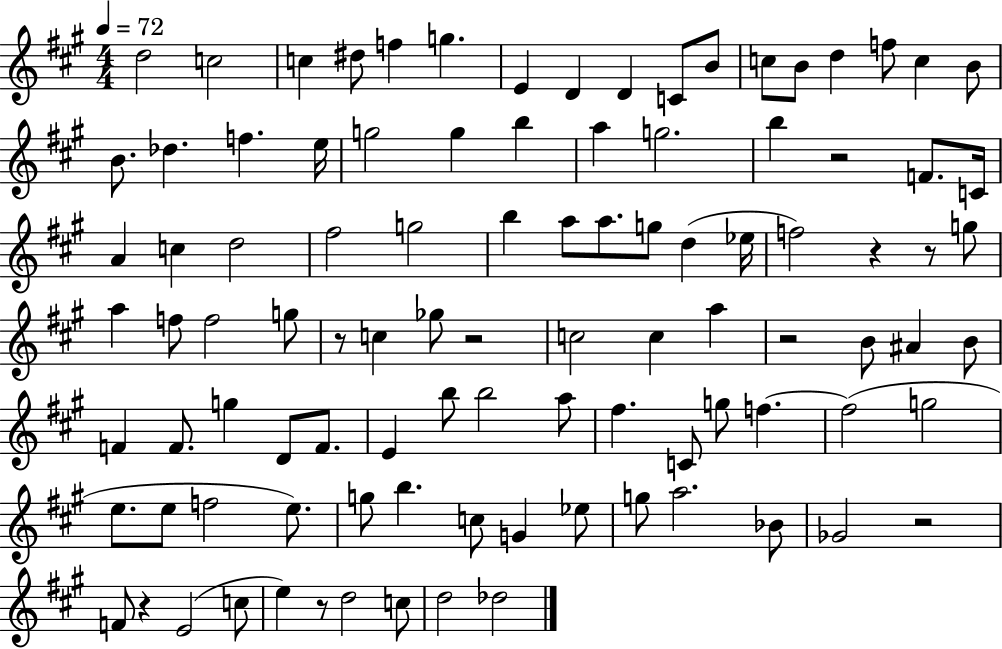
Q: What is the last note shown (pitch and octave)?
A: Db5